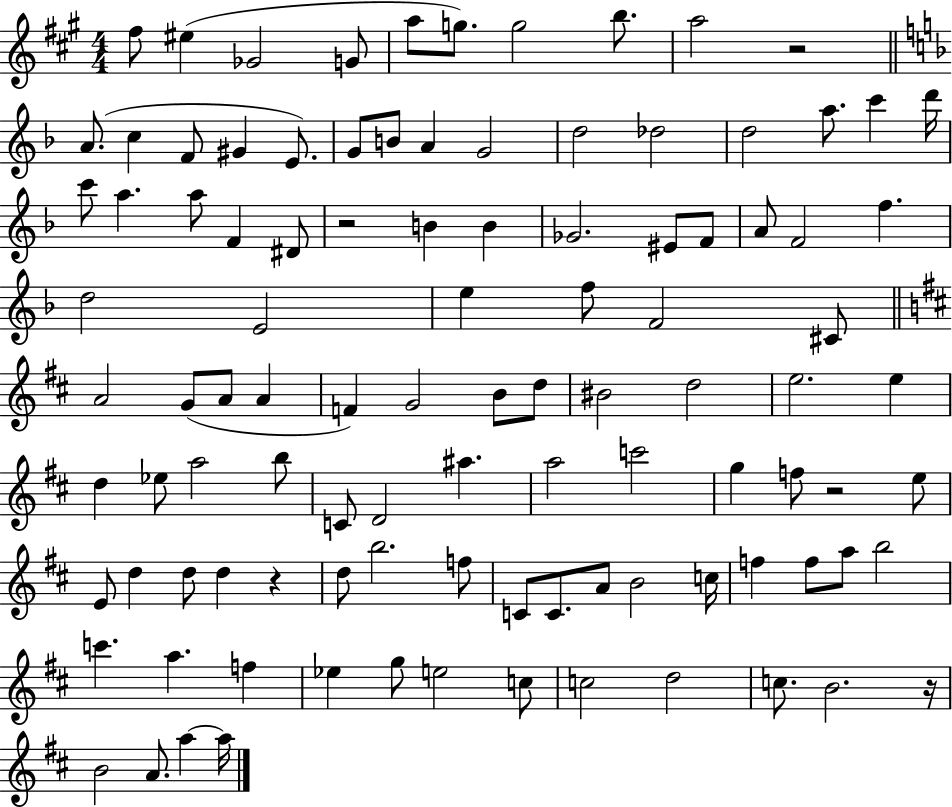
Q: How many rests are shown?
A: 5